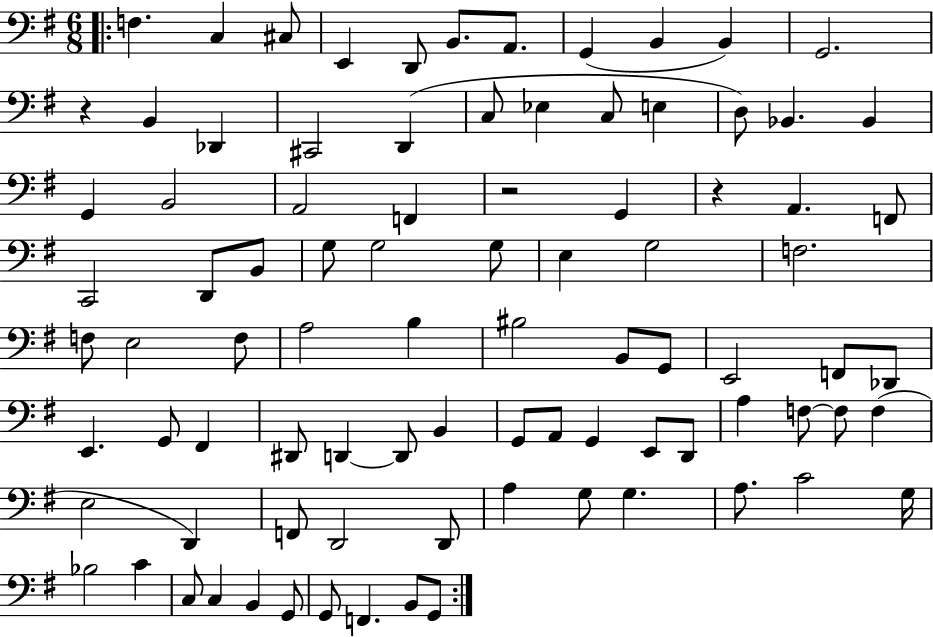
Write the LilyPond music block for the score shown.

{
  \clef bass
  \numericTimeSignature
  \time 6/8
  \key g \major
  \repeat volta 2 { \bar ".|:" f4. c4 cis8 | e,4 d,8 b,8. a,8. | g,4( b,4 b,4) | g,2. | \break r4 b,4 des,4 | cis,2 d,4( | c8 ees4 c8 e4 | d8) bes,4. bes,4 | \break g,4 b,2 | a,2 f,4 | r2 g,4 | r4 a,4. f,8 | \break c,2 d,8 b,8 | g8 g2 g8 | e4 g2 | f2. | \break f8 e2 f8 | a2 b4 | bis2 b,8 g,8 | e,2 f,8 des,8 | \break e,4. g,8 fis,4 | dis,8 d,4~ d,8 b,4 | g,8 a,8 g,4 e,8 d,8 | a4 f8~ f8 f4( | \break e2 d,4) | f,8 d,2 d,8 | a4 g8 g4. | a8. c'2 g16 | \break bes2 c'4 | c8 c4 b,4 g,8 | g,8 f,4. b,8 g,8 | }
}